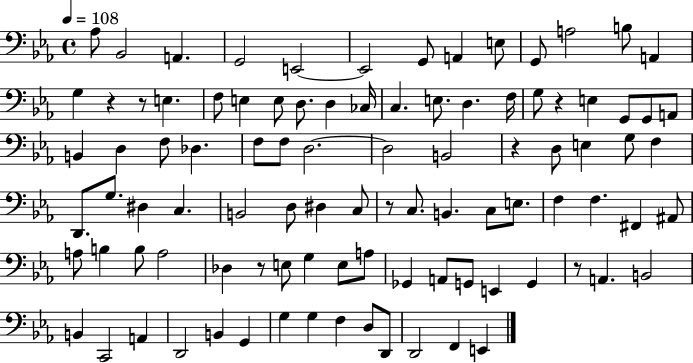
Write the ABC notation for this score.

X:1
T:
M:C
L:1/8
Q:1/4=108
K:Eb clef=bass
A, B,,4 =A,,3 | G,,4 =E,,4- | =E,,4 G,, =A,,2 =E, | G,, =A,4 =B, =A,,2 |
G,2 z2 z =E,3 | F, =E,2 =E, D,3/2 D,2 _C,/2 | C,3 =E,3/2 D,3 F,/2 | G, z2 =E,2 G,, G,, =A,, |
=B,,2 D,2 F, _D,3 | F, F, D,6- | D,4 =B,,4 | z2 D, =E,2 G, F,2 |
D,,3/2 G,3/2 ^D,2 C,3 | =B,,4 D, ^D,2 C, | z C,3/2 =B,,3 C, =E,3/2 | F,2 F,3 ^F,,2 ^A,, |
=A, =B,2 =B, =A,4 | _D,2 z =E, G,2 =E, =A, | _G,,2 =A,, =G,, =E,,2 =G,,2 | z =A,,3 =B,,4 |
=B,,2 C,,4 =A,,2 | D,,4 =B,,2 G,,2 | G,2 G,2 F,2 D, D,, | D,,4 F,,2 =E,,2 |]